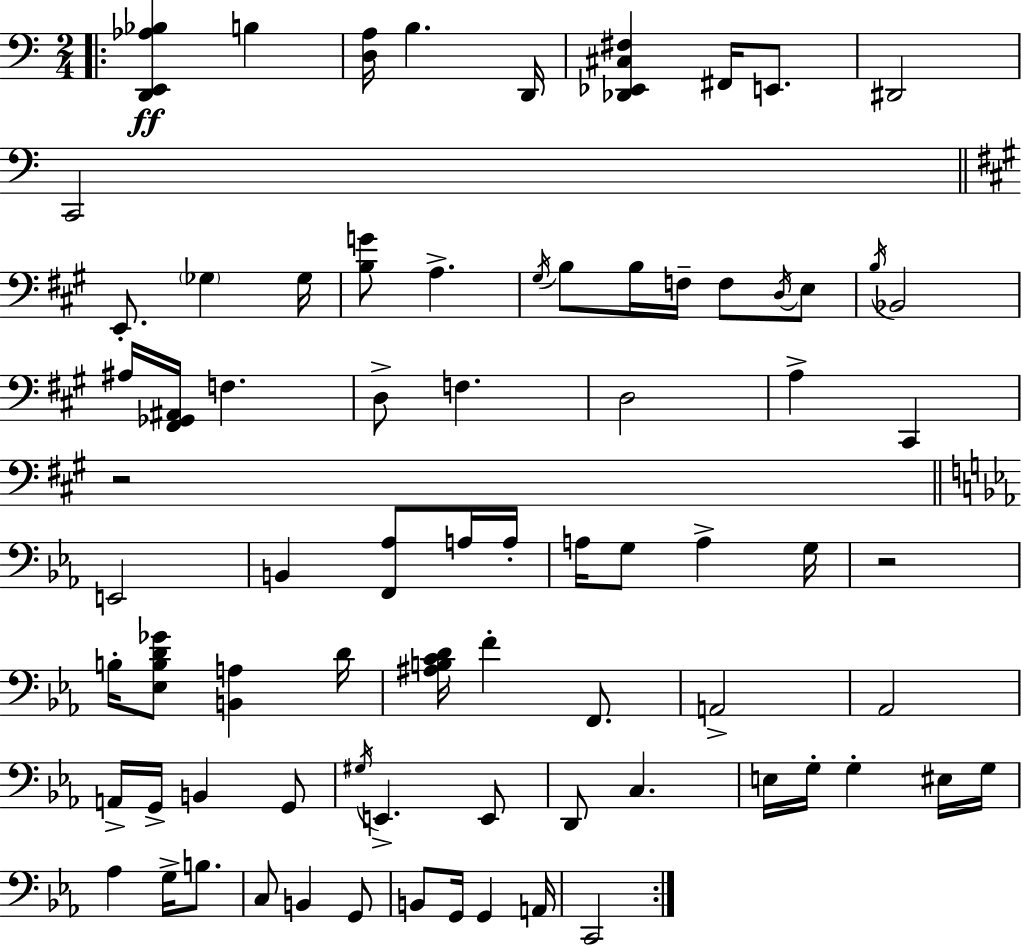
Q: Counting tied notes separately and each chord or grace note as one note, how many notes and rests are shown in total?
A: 77